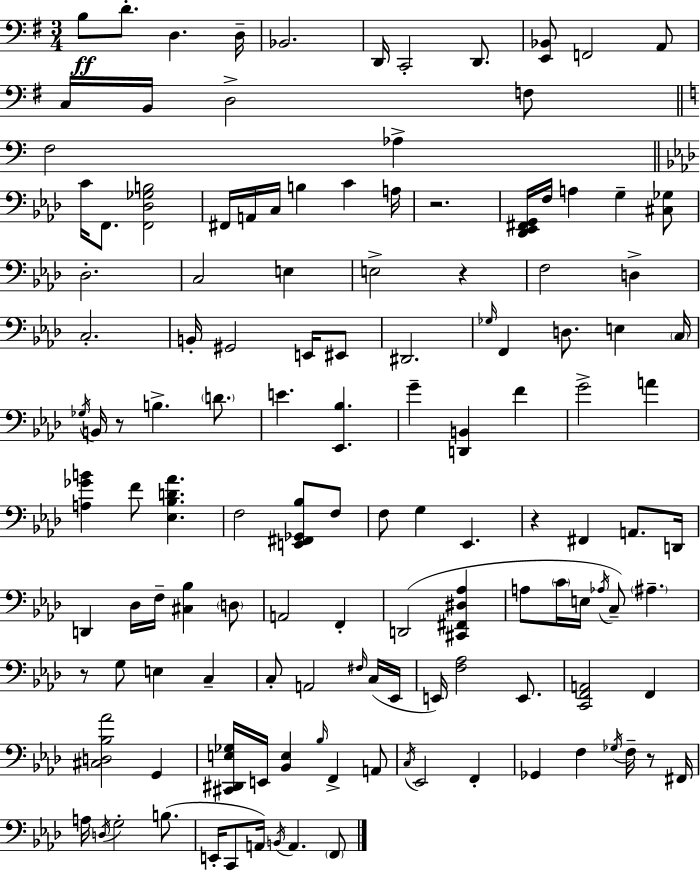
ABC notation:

X:1
T:
M:3/4
L:1/8
K:Em clef=bass
!ff!B, .D3/2 D,3 !tenuto!D,/2 | _B,,6 | D,,/2 .C,,4 D,,3/2 | [E,,_B,,] =F,,4 A,, |
C,/2 B,,/2 !accent!D,4 =F, ||
K:C clef=bass
F,4 !accent!_A,2 ||
K:Fm clef=bass
C/2 F,,3/2 [F,,D,_G,=B,]4 | ^F,,/2 =A,,/2 C,/2 =B,2 C2 =A,/2 | z6 | [D,,E,,^F,,G,,]/2 =F,/2 =A,2 !tenuto!G,2 [^C,_G,] |
.D,6 | C,4 =E,2 | !accent!=E,4 z2 | F,4 !accent!=D,2 |
.C,6 | .=B,,/2 ^G,,4 =E,,/2 ^E,, | ^D,,6 | {_G,/2} F,,2 =D,3/2 =E,2 C,/2 |
{/_G,/2} =B,,/2 z !accent!=B,3 =D3/2 | =E3 [_E,,B,]3 | !tenuto!G2 [=D,,=B,,]2 F2 | !accent!G4 =A2 |
[=A,_G=B]2 F [E,_B,=D_A]3 | F,4 [=E,,^F,,_G,,B,] =F, | F, G,2 E,,3 | z2 ^F,,2 =A,,3/2 =D,,/2 |
=D,,2 _D,/2 !tenuto!F,/2 [^C,B,]2 =D, | =A,,4 .F,,2 | (=D,,4 [^C,,^F,,^D,A,]2 | =A, C/2 =E,/2 {/_A,/2} !tenuto!C,) !tenuto!^A,3 |
z G, =E,2 !tenuto!C,2 | .C, =A,,4 {^F,/2} (C,/2 E,,/2 | =E,,/2) [F,A,]4 =E,,3/2 | [C,,F,,=A,,]4 F,,2 |
[^C,=D,B,A]4 G,,2 | [^C,,^D,,=E,_G,]/2 =E,,/2 [B,,=E,]2 {B,/2} !accent!F,,2 =A,, | {/C,/2} E,,4 .F,,2 | _G,,2 F,2 {/_G,/2} !tenuto!F,/2 z ^F,,/2 |
=A,/2 {/=D,/2} .G,4 (=B,3/2 | .=E,,/2 C,, =A,,/2) {/=B,,/2} =A,,3 F,, |]